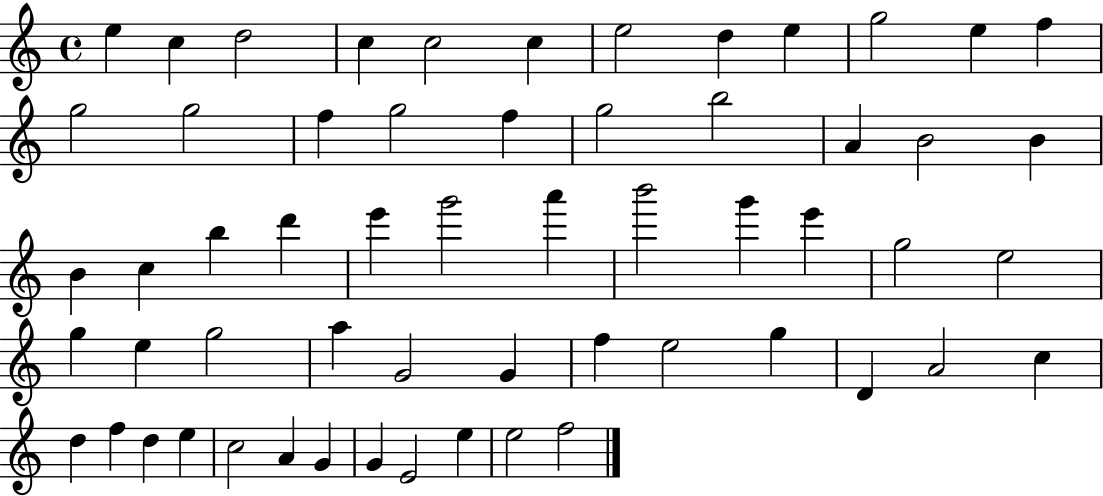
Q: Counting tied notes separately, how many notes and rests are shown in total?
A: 58